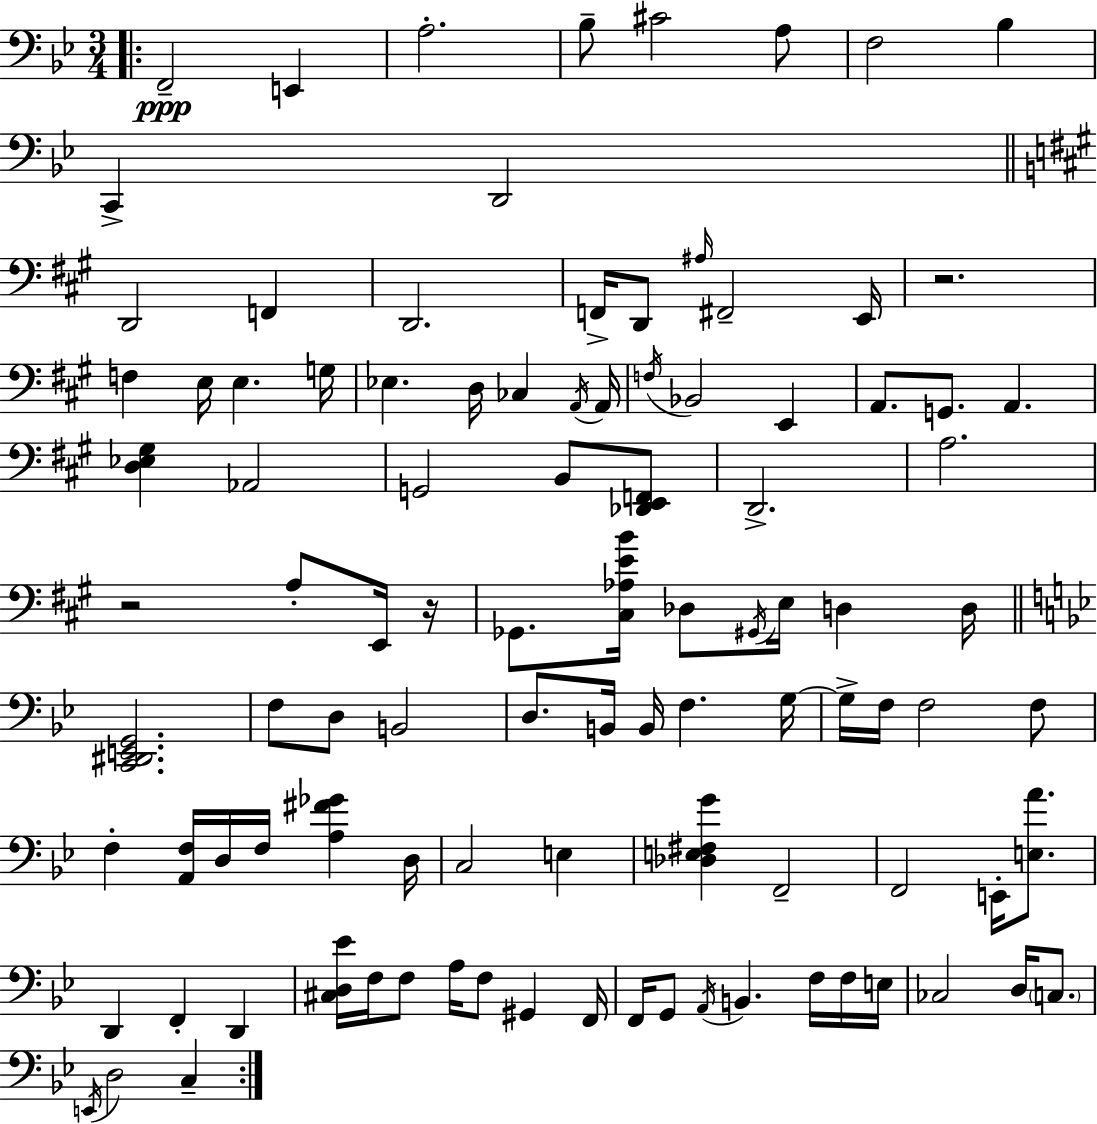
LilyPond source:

{
  \clef bass
  \numericTimeSignature
  \time 3/4
  \key bes \major
  \repeat volta 2 { \bar ".|:" f,2--\ppp e,4 | a2.-. | bes8-- cis'2 a8 | f2 bes4 | \break c,4-> d,2 | \bar "||" \break \key a \major d,2 f,4 | d,2. | f,16-> d,8 \grace { ais16 } fis,2-- e,16 | r2. | \break f4 e16 e4. g16 | ees4. d16 ces4 \acciaccatura { a,16 } a,16 | \acciaccatura { f16 } bes,2 e,4 | a,8. g,8. a,4. | \break <d ees gis>4 aes,2 | g,2 b,8 <des, e, f,>8 | d,2.-> | a2. | \break r2 a8-. e,16 r16 | ges,8. <cis aes e' b'>16 des8 \acciaccatura { gis,16 } e16 d4 d16 | \bar "||" \break \key bes \major <c, dis, e, g,>2. | f8 d8 b,2 | d8. b,16 b,16 f4. g16~ | g16-> f16 f2 f8 | \break f4-. <a, f>16 d16 f16 <a fis' ges'>4 d16 | c2 e4 | <des e fis g'>4 f,2-- | f,2 e,16-. <e a'>8. | \break d,4 f,4-. d,4 | <cis d ees'>16 f16 f8 a16 f8 gis,4 f,16 | f,16 g,8 \acciaccatura { a,16 } b,4. f16 f16 e16 | ces2 d16 \parenthesize c8. | \break \acciaccatura { e,16 } d2 c4-- | }
}